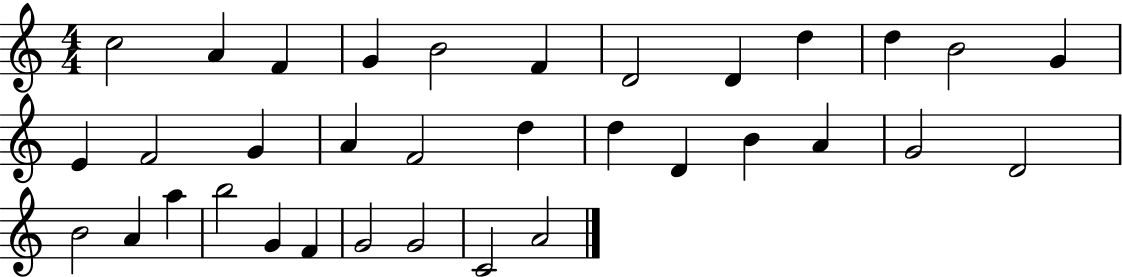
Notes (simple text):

C5/h A4/q F4/q G4/q B4/h F4/q D4/h D4/q D5/q D5/q B4/h G4/q E4/q F4/h G4/q A4/q F4/h D5/q D5/q D4/q B4/q A4/q G4/h D4/h B4/h A4/q A5/q B5/h G4/q F4/q G4/h G4/h C4/h A4/h